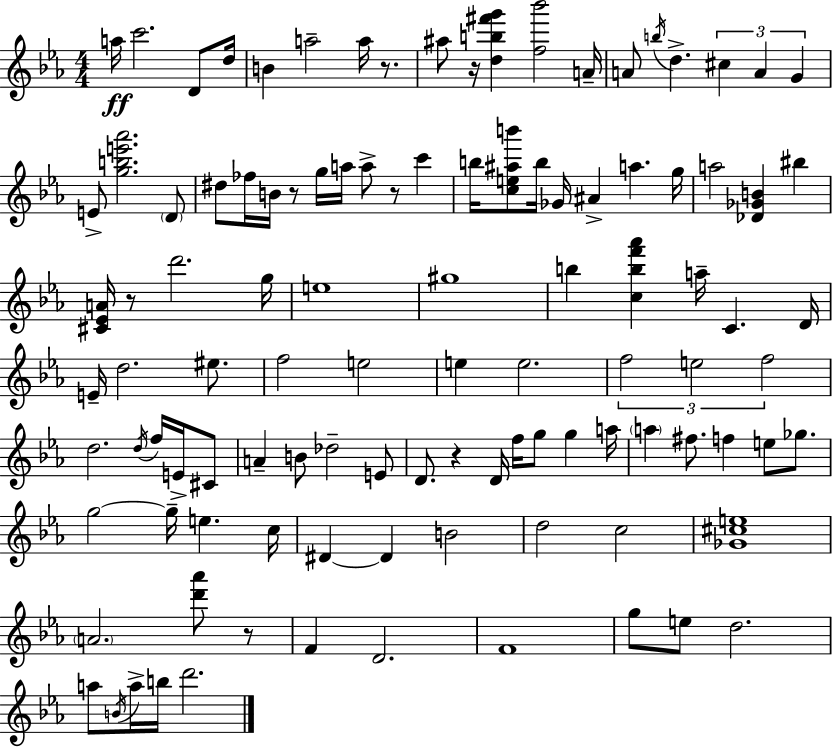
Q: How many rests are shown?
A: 7